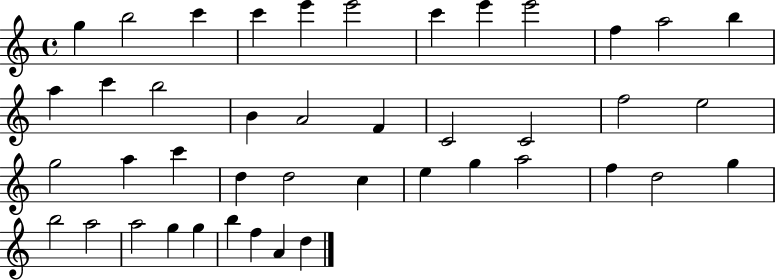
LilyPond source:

{
  \clef treble
  \time 4/4
  \defaultTimeSignature
  \key c \major
  g''4 b''2 c'''4 | c'''4 e'''4 e'''2 | c'''4 e'''4 e'''2 | f''4 a''2 b''4 | \break a''4 c'''4 b''2 | b'4 a'2 f'4 | c'2 c'2 | f''2 e''2 | \break g''2 a''4 c'''4 | d''4 d''2 c''4 | e''4 g''4 a''2 | f''4 d''2 g''4 | \break b''2 a''2 | a''2 g''4 g''4 | b''4 f''4 a'4 d''4 | \bar "|."
}